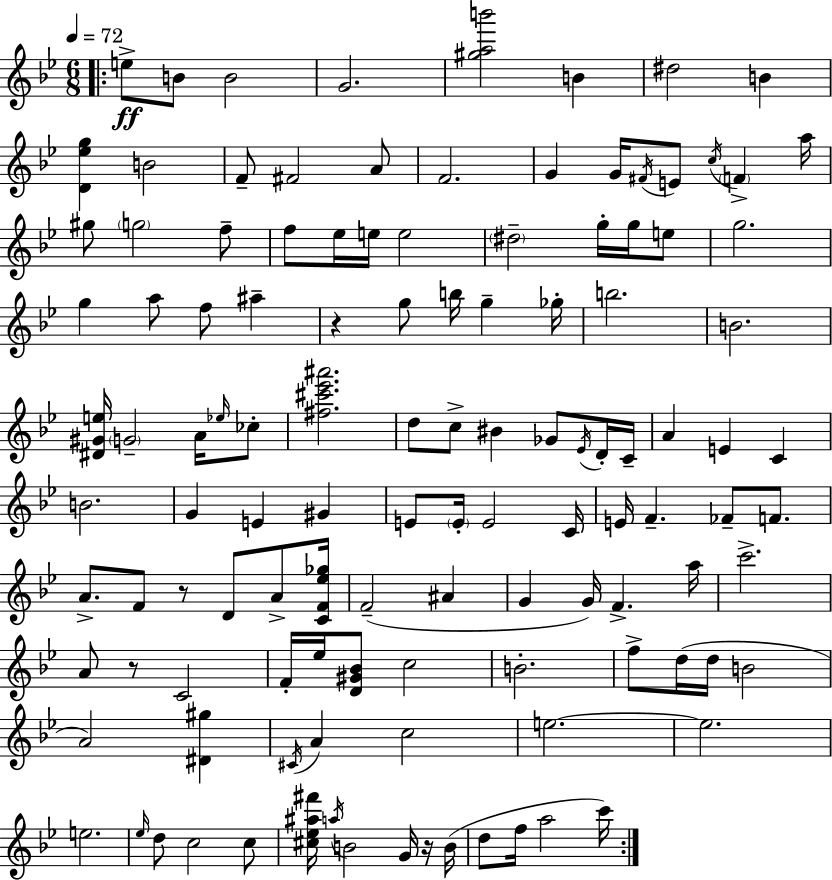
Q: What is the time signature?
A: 6/8